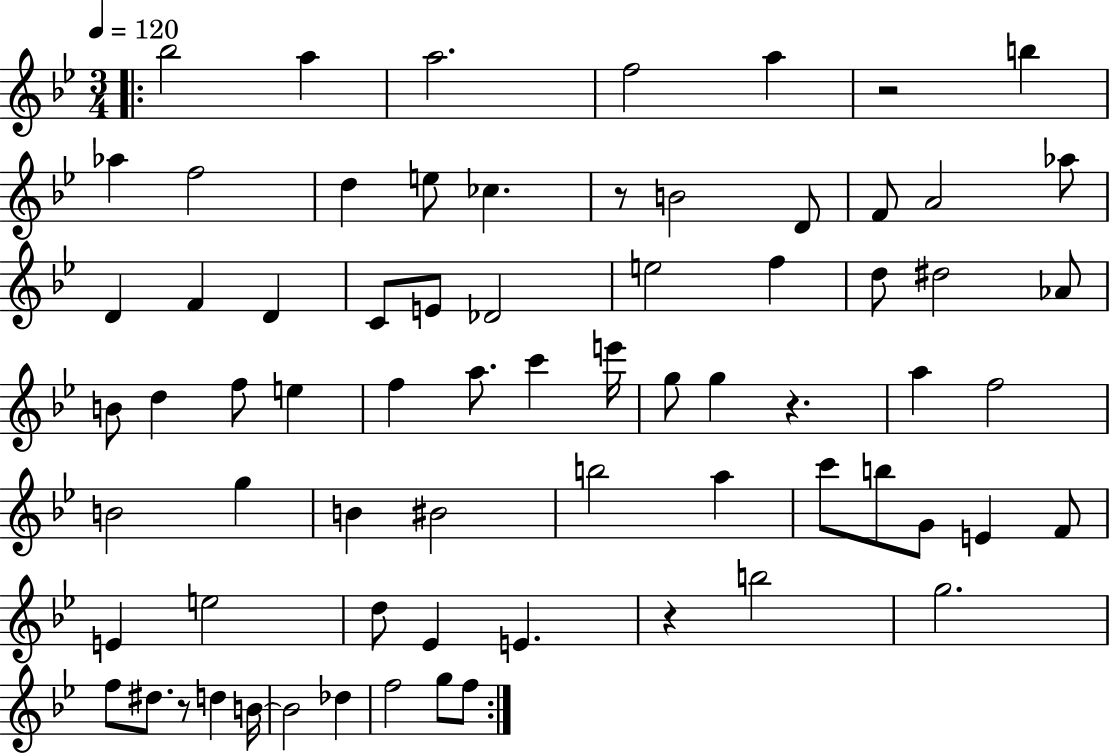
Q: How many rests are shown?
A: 5